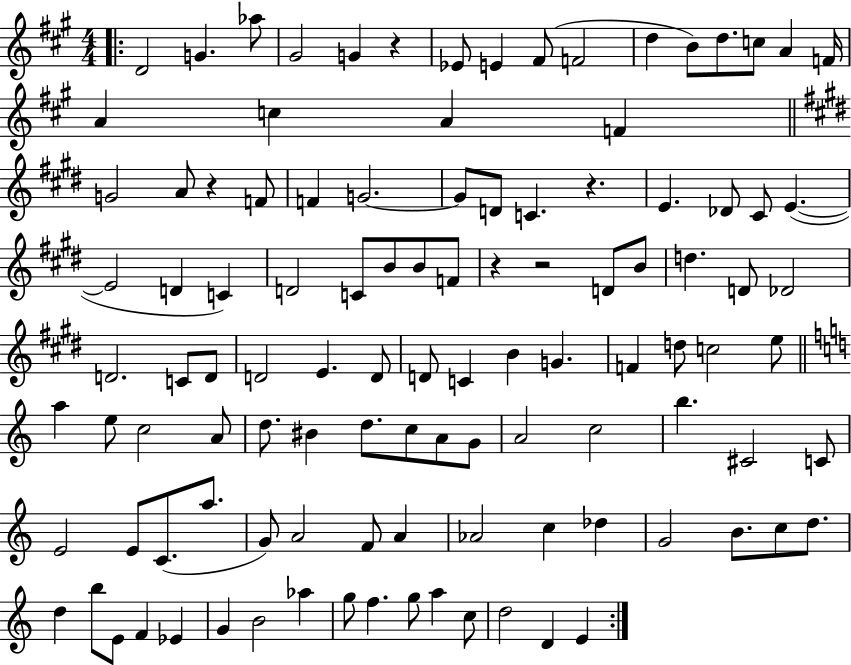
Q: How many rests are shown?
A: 5